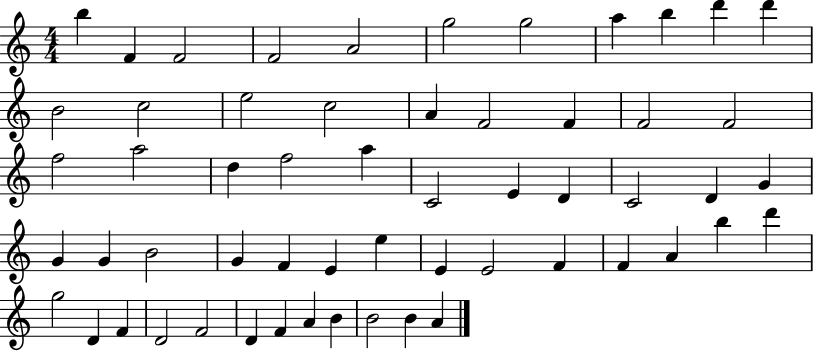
B5/q F4/q F4/h F4/h A4/h G5/h G5/h A5/q B5/q D6/q D6/q B4/h C5/h E5/h C5/h A4/q F4/h F4/q F4/h F4/h F5/h A5/h D5/q F5/h A5/q C4/h E4/q D4/q C4/h D4/q G4/q G4/q G4/q B4/h G4/q F4/q E4/q E5/q E4/q E4/h F4/q F4/q A4/q B5/q D6/q G5/h D4/q F4/q D4/h F4/h D4/q F4/q A4/q B4/q B4/h B4/q A4/q